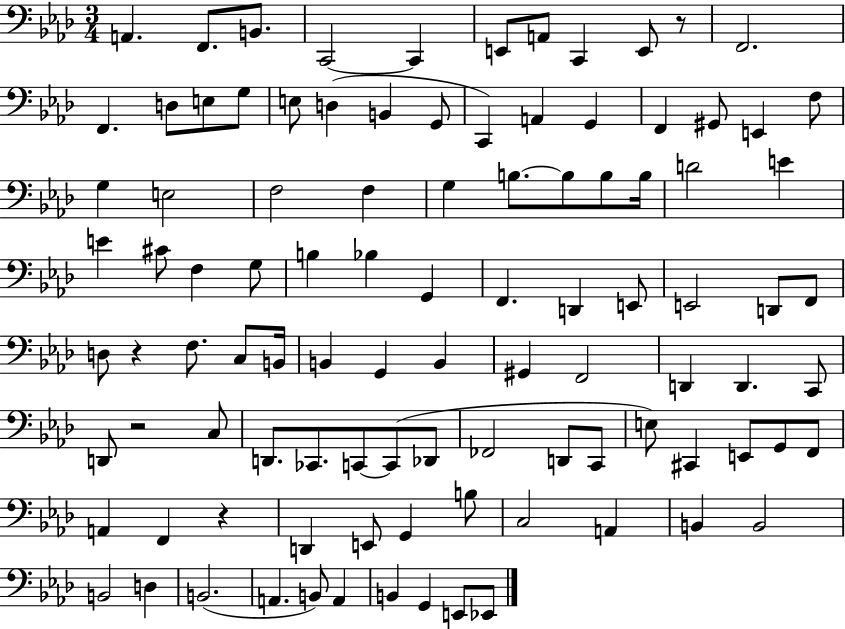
A2/q. F2/e. B2/e. C2/h C2/q E2/e A2/e C2/q E2/e R/e F2/h. F2/q. D3/e E3/e G3/e E3/e D3/q B2/q G2/e C2/q A2/q G2/q F2/q G#2/e E2/q F3/e G3/q E3/h F3/h F3/q G3/q B3/e. B3/e B3/e B3/s D4/h E4/q E4/q C#4/e F3/q G3/e B3/q Bb3/q G2/q F2/q. D2/q E2/e E2/h D2/e F2/e D3/e R/q F3/e. C3/e B2/s B2/q G2/q B2/q G#2/q F2/h D2/q D2/q. C2/e D2/e R/h C3/e D2/e. Cb2/e. C2/e C2/e Db2/e Fb2/h D2/e C2/e E3/e C#2/q E2/e G2/e F2/e A2/q F2/q R/q D2/q E2/e G2/q B3/e C3/h A2/q B2/q B2/h B2/h D3/q B2/h. A2/q. B2/e A2/q B2/q G2/q E2/e Eb2/e